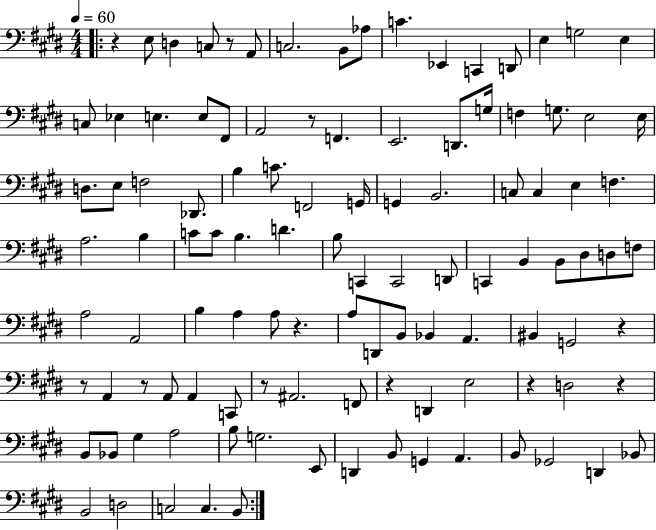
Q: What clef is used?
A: bass